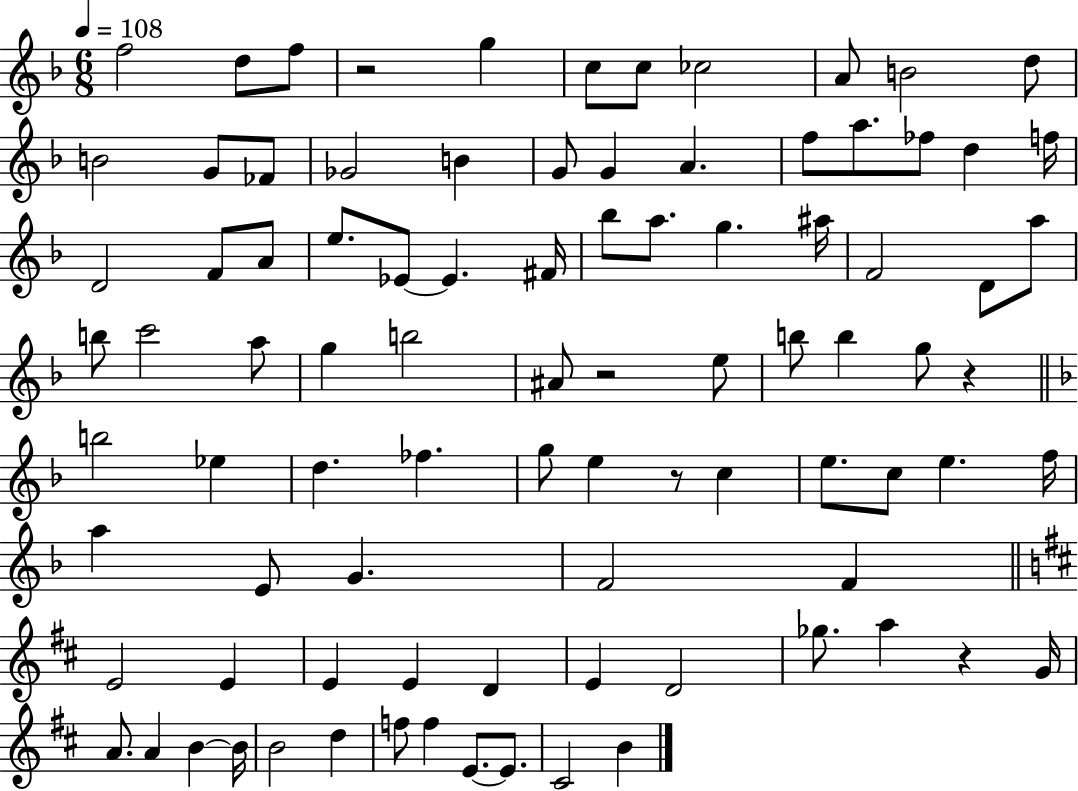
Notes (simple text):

F5/h D5/e F5/e R/h G5/q C5/e C5/e Cb5/h A4/e B4/h D5/e B4/h G4/e Fb4/e Gb4/h B4/q G4/e G4/q A4/q. F5/e A5/e. Fb5/e D5/q F5/s D4/h F4/e A4/e E5/e. Eb4/e Eb4/q. F#4/s Bb5/e A5/e. G5/q. A#5/s F4/h D4/e A5/e B5/e C6/h A5/e G5/q B5/h A#4/e R/h E5/e B5/e B5/q G5/e R/q B5/h Eb5/q D5/q. Fb5/q. G5/e E5/q R/e C5/q E5/e. C5/e E5/q. F5/s A5/q E4/e G4/q. F4/h F4/q E4/h E4/q E4/q E4/q D4/q E4/q D4/h Gb5/e. A5/q R/q G4/s A4/e. A4/q B4/q B4/s B4/h D5/q F5/e F5/q E4/e. E4/e. C#4/h B4/q